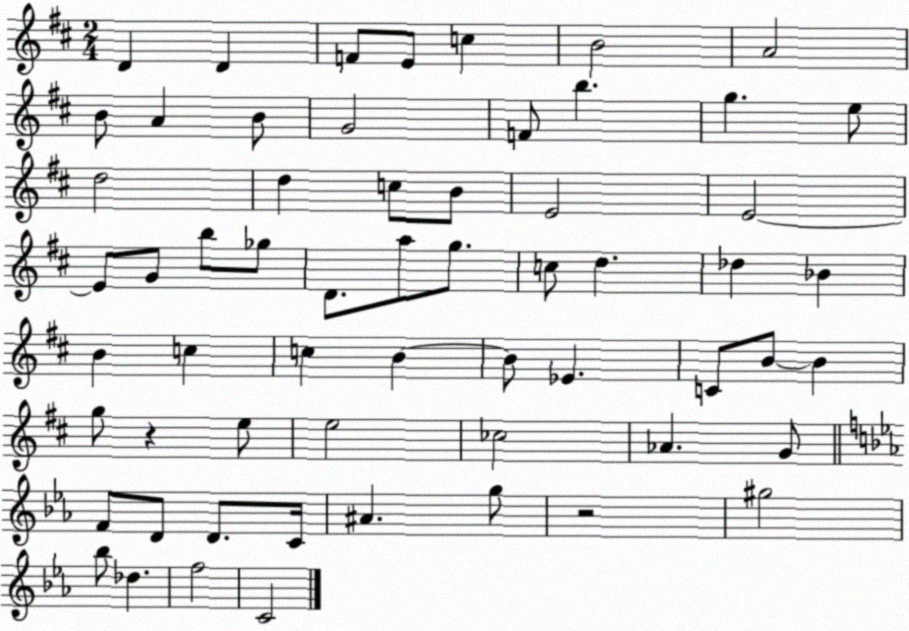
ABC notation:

X:1
T:
M:2/4
L:1/8
K:D
D2 D2 | =F E =c2 | B4 | A4 |
B A2 B | G4 | =F b3 | g3 e |
d4 | d2 =c B | E4 | E4- |
E G b _g | D3/2 a g3/2 | =c d3 | _d2 _B2 |
B2 =c2 | =c2 B2- | B _E3 | =C B- B2 |
g z2 e | e4 | _c4 | _A3 G ||
K:Eb
F D D3/2 C/2 | ^A3 g | z4 | ^g4 |
b _d3 | f4 | C4 |]